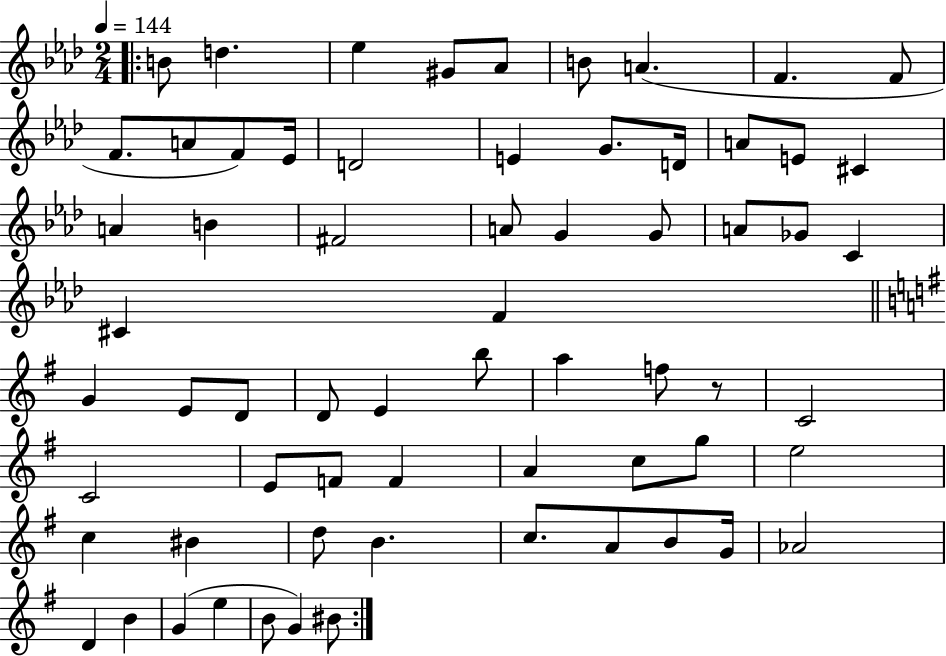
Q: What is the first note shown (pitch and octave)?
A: B4